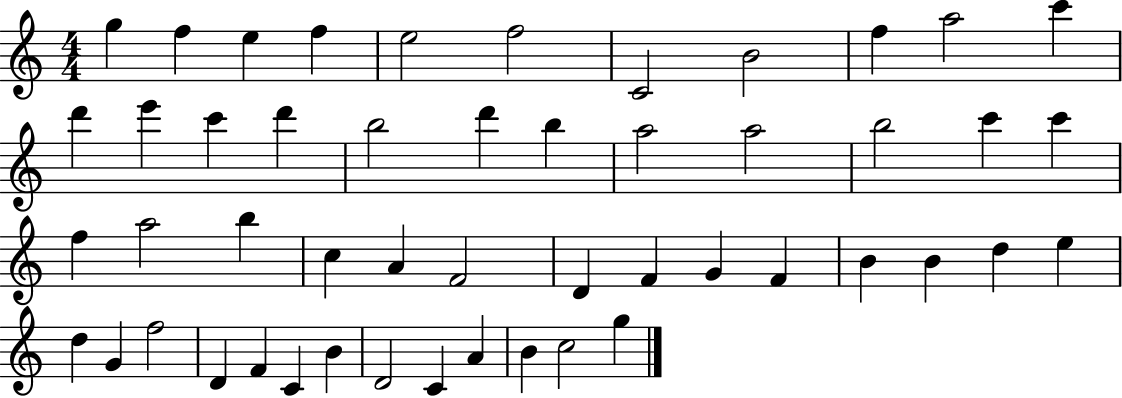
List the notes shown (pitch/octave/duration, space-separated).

G5/q F5/q E5/q F5/q E5/h F5/h C4/h B4/h F5/q A5/h C6/q D6/q E6/q C6/q D6/q B5/h D6/q B5/q A5/h A5/h B5/h C6/q C6/q F5/q A5/h B5/q C5/q A4/q F4/h D4/q F4/q G4/q F4/q B4/q B4/q D5/q E5/q D5/q G4/q F5/h D4/q F4/q C4/q B4/q D4/h C4/q A4/q B4/q C5/h G5/q